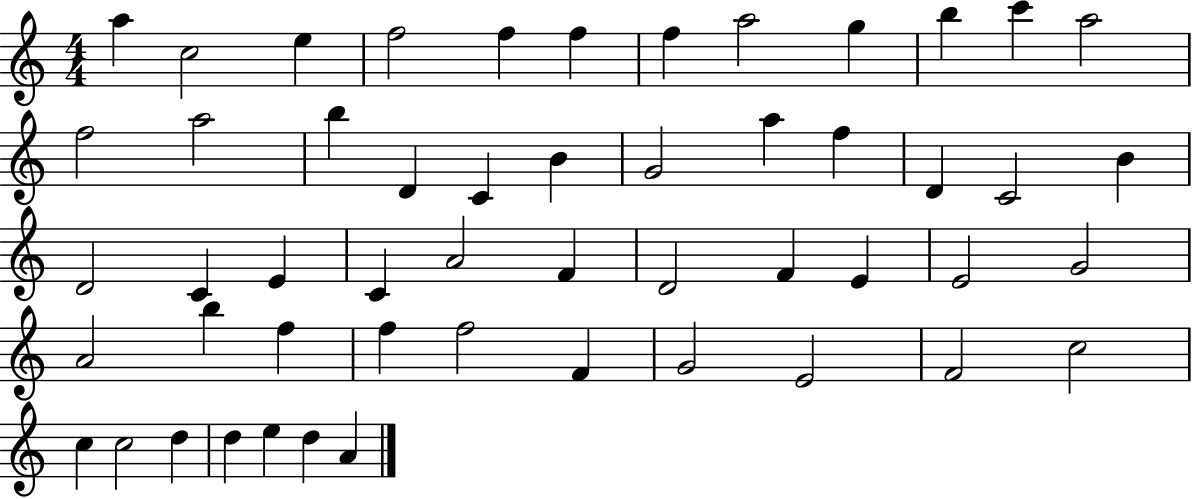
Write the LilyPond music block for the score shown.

{
  \clef treble
  \numericTimeSignature
  \time 4/4
  \key c \major
  a''4 c''2 e''4 | f''2 f''4 f''4 | f''4 a''2 g''4 | b''4 c'''4 a''2 | \break f''2 a''2 | b''4 d'4 c'4 b'4 | g'2 a''4 f''4 | d'4 c'2 b'4 | \break d'2 c'4 e'4 | c'4 a'2 f'4 | d'2 f'4 e'4 | e'2 g'2 | \break a'2 b''4 f''4 | f''4 f''2 f'4 | g'2 e'2 | f'2 c''2 | \break c''4 c''2 d''4 | d''4 e''4 d''4 a'4 | \bar "|."
}